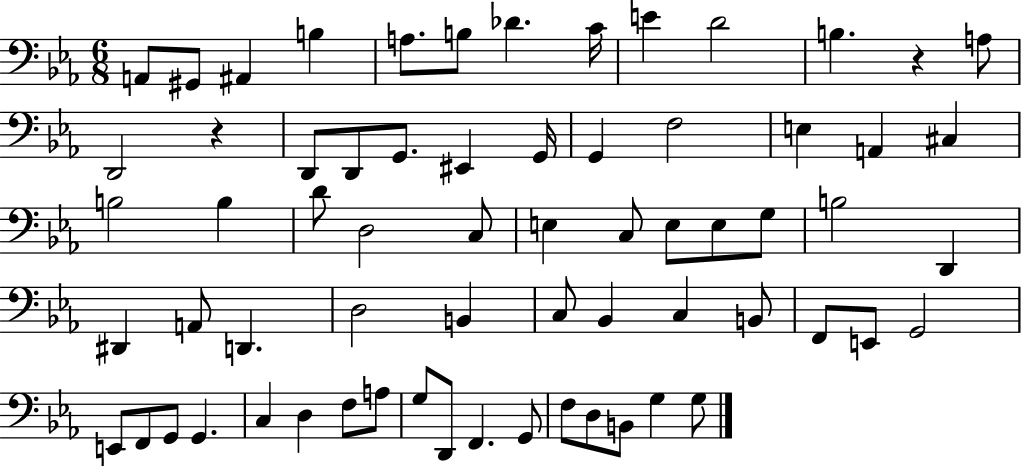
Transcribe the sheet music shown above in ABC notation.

X:1
T:
M:6/8
L:1/8
K:Eb clef=bass
=A,, ^G,, ^A,,2 =B,2 | =A,3/2 =B, _D3 C/2 | =E2 D4 | =B,3 z2 =A, |
D,,4 z2 | D,, D,, G,,3/2 ^E,,2 G,,/2 | G,,2 F,4 | =E,2 =A,,2 ^C,2 |
=B,4 =B,2 | D D,4 C, | =E,2 C, =E, =E, G, | =B,4 D,,2 |
^D,,2 =A,, =D,,3 | D,4 =B,,2 | C, B,,2 C,2 =B,, | F,, =E,, G,,4 |
=E,, F,, G,, G,,3 | C,2 D,2 F, =A, | G, D,, F,,3 G,, | F, D, =B,, G,2 G, |]